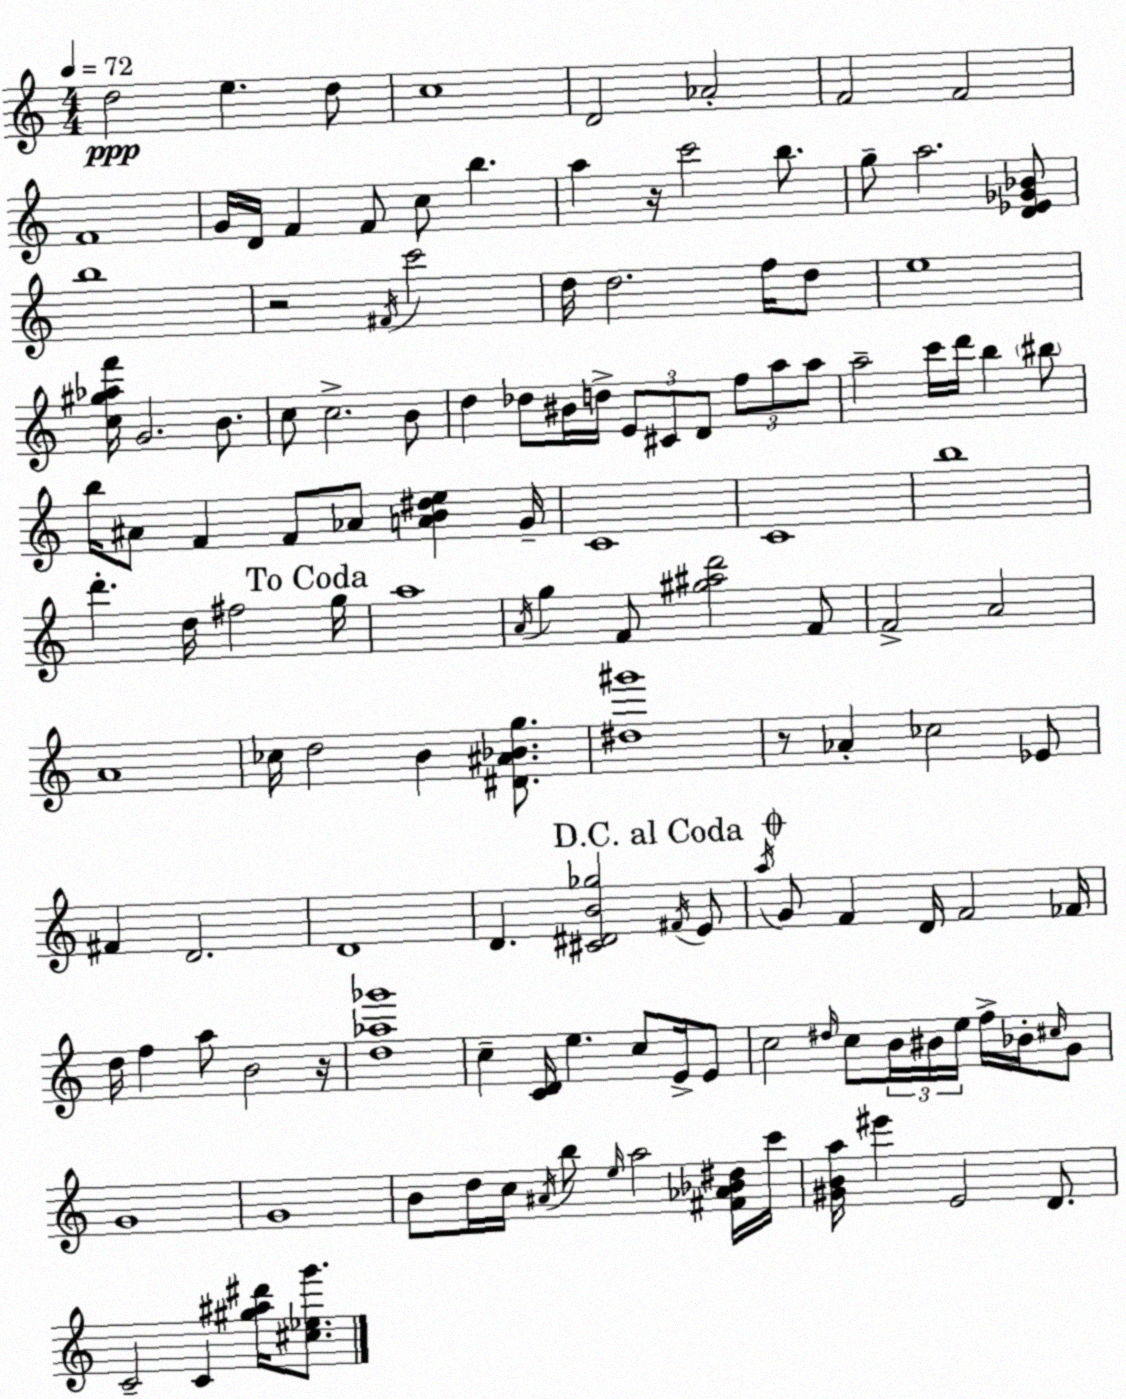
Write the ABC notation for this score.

X:1
T:
M:4/4
L:1/8
Q:1/4=72
K:C
!ppp!d4 e3 d | c8 | D4 ._A4 | F4 F4 |
F8 | G/2 D/2 F2 F c b3 | a2 z/2 c'4 b3/2 | !tenuto!g a6 [D_E_G_B] |
b8 | z4 {/^F/2} c'4 | d/2 d6 f/2 d | e8 |
[c^g_af']/2 =G6 B3/2 | c !accent!c6 B | d2 _d ^B/2 !accent!=d/2 (3E ^C =D (3f a a | !tenuto!a4 c'/2 d'/2 b2 ^b |
b/2 ^A F2 F _A [=AB^de]2 !tenuto!G/2 | C8 | C8 | b8 |
.d'3 d/2 ^f4 g/2 "^To Coda"| a8 | {/A/2} g2 F [^g^ad']4 F | !accent!F4 A4 |
A8 | _c/2 d4 B2 [^D^A_Bg]3/2 | [^d^g']8 | z ._A2 _c4 _E |
^F2 D6 | D8 | D3 [^C^DB_g]4 {/^F/2} E "^D.C. al Coda"| {/a/2} !coda!G F2 D/2 F4 _F/2 |
d/2 f2 a B4 z/2 | [d_a_g']8 | !tenuto!c2 [CD]/2 e3 c !accent!E/2 E | c4 {^d/2} c (3B/2 ^B/2 e/2 !accent!f/2 ._B/2 {^c/2} G |
G8 | G8 | B d/2 c/2 {/^A/2} b {e/2} =a4 [^F_A_B^d]/2 c'/2 | [^GBa]/2 ^e'2 =E4 D3/2 |
!tenuto!C4 C2 [^g^a^d']/2 [^c_e=g']3/2 |]